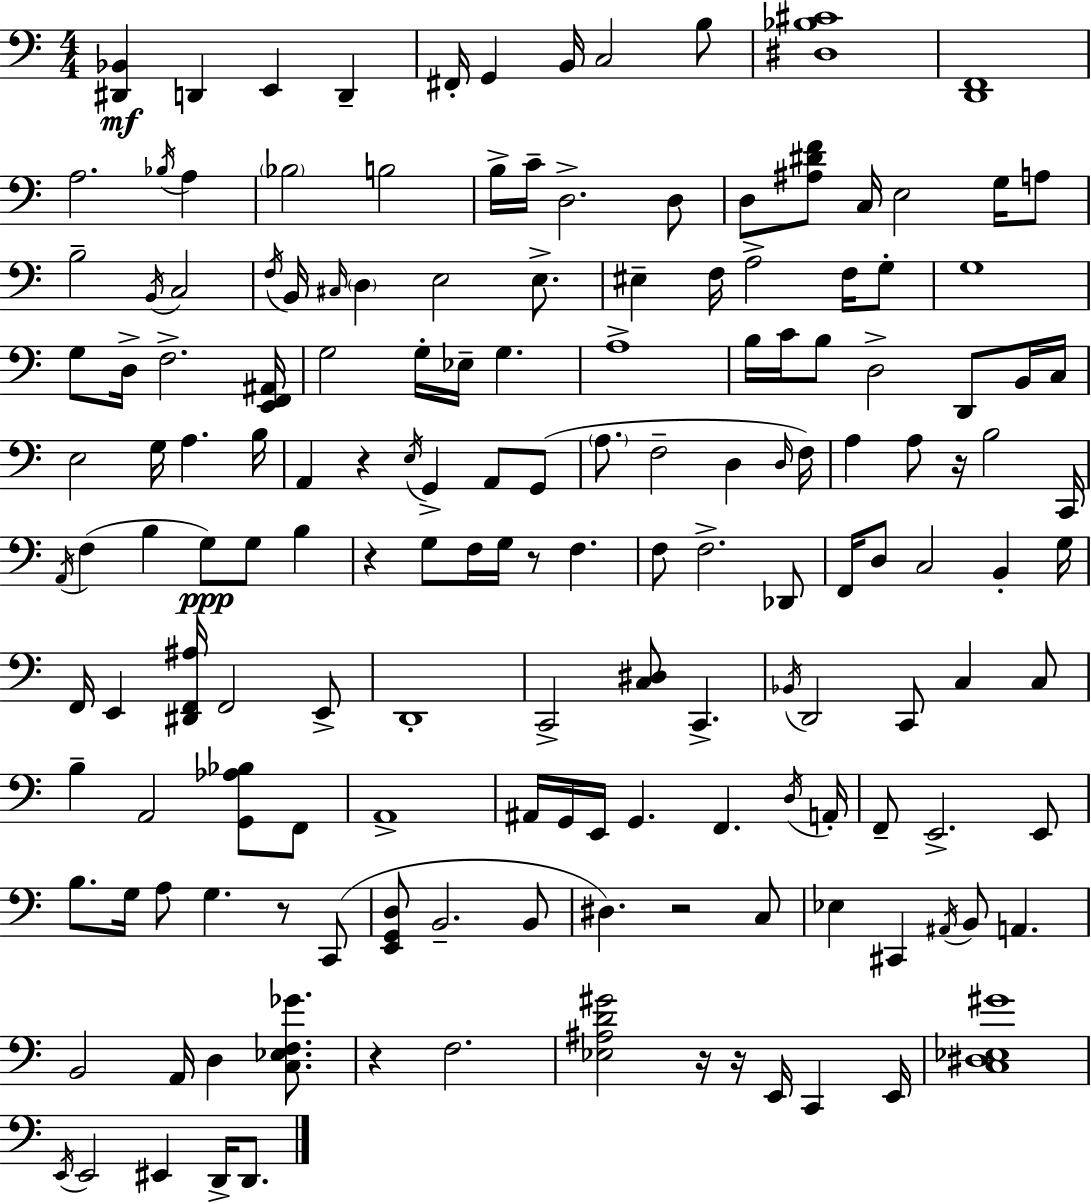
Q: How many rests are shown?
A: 9